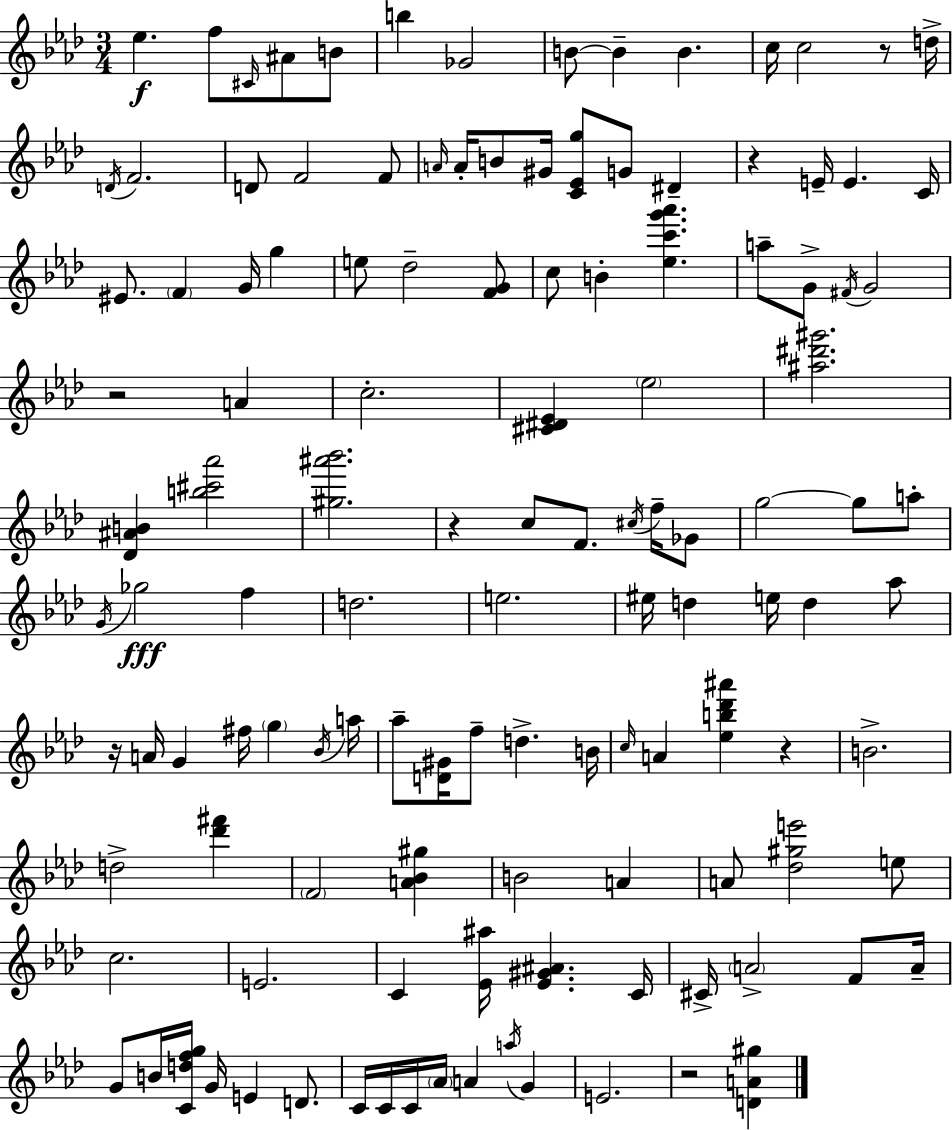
Eb5/q. F5/e {C#4/s} A#4/e B4/e B5/q Gb4/h B4/e B4/q B4/q. C5/s C5/h R/e D5/s {D4/s} F4/h. D4/e F4/h F4/e {A4/s} A4/s B4/e G#4/s [C4,Eb4,G5]/e G4/e D#4/q R/q E4/s E4/q. C4/s E#4/e. F4/q G4/s G5/q E5/e Db5/h [F4,G4]/e C5/e B4/q [Eb5,C6,G6,Ab6]/q. A5/e G4/e {F#4/s} G4/h R/h A4/q C5/h. [C#4,D#4,Eb4]/q Eb5/h [A#5,D#6,G#6]/h. [Db4,A#4,B4]/q [B5,C#6,Ab6]/h [G#5,A#6,Bb6]/h. R/q C5/e F4/e. {C#5/s} F5/s Gb4/e G5/h G5/e A5/e {G4/s} Gb5/h F5/q D5/h. E5/h. E#5/s D5/q E5/s D5/q Ab5/e R/s A4/s G4/q F#5/s G5/q {Bb4/s} A5/s Ab5/e [D4,G#4]/s F5/e D5/q. B4/s {C5/s} A4/q [Eb5,B5,Db6,A#6]/q R/q B4/h. D5/h [Db6,F#6]/q F4/h [A4,Bb4,G#5]/q B4/h A4/q A4/e [Db5,G#5,E6]/h E5/e C5/h. E4/h. C4/q [Eb4,A#5]/s [Eb4,G#4,A#4]/q. C4/s C#4/s A4/h F4/e A4/s G4/e B4/s [C4,D5,F5,G5]/s G4/s E4/q D4/e. C4/s C4/s C4/s Ab4/s A4/q {A5/s} G4/q E4/h. R/h [D4,A4,G#5]/q